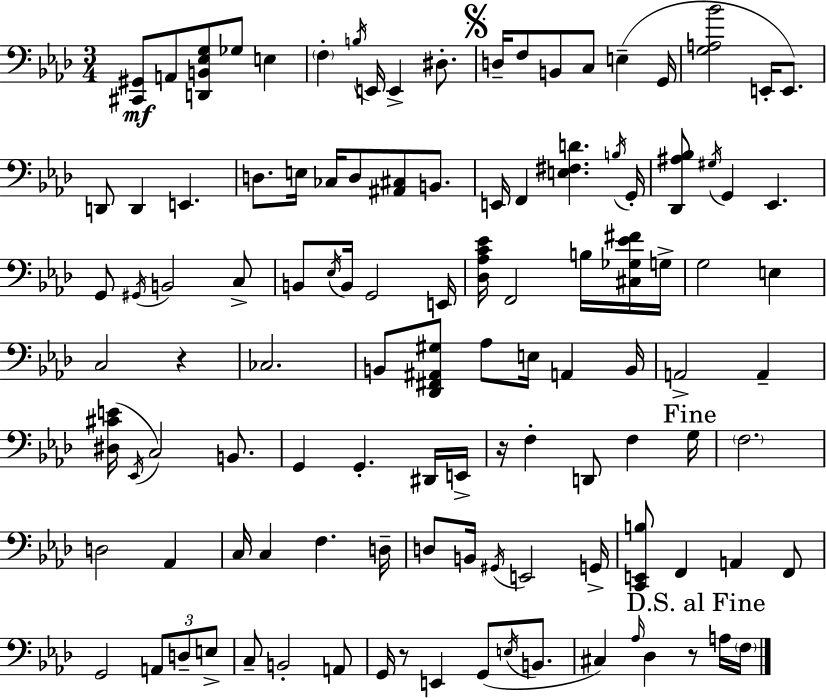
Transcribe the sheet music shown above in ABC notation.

X:1
T:
M:3/4
L:1/8
K:Fm clef=bass
!mf![^C,,^G,,] =A,, [=D,,=B,,E,=G,] _G, =E,2 | .F,2 {/=B,/2} =E,,/2 !accent!=E,,2 .^D,3/2 !segno!| !tenuto!=D,/2 F, =B,, C, (!tenuto!=E,2 G,,/2 | [G,=A,B]4 .=E,,/2 =E,,3/2) |
=D,, =D,,2 =E,,3 | =D,3/2 =E,/2 _C,/2 =D, [^A,,^C,] =B,,3/2 | =E,,/2 F,,2 [=E,^F,=D]3 {/=B,/2} .G,,/2 | [D,,^A,B,] {/^G,/2} =G,,2 E,,3 |
G,, {/^G,,/2} =B,,4 !accent!C, | =B,, {/E,/2} =B,,/2 G,,4 =E,,/2 | [D,A,CE]/2 F,,4 =B,/2 [^C,_G,E^F]/2 !accent!=G,/2 | G,4 =E,2 |
C,4 z2 | _C,6 | =B,, [D,,^F,,^A,,^G,] _A, =E,/2 =A,,2 =B,,/2 | !accent!=A,,4 !tenuto!=A,,2 |
([^D,^C=E]/2 {/_E,,/2} =C,4) =B,,3/2 | G,,2 .G,,3 ^D,,/2 !accent!=E,,/2 | z/2 .F,2 =D,, F,2 G,/2 "^Fine"| F,6 |
=D,4 A,,2 | C,/2 C,2 F,3 !tenuto!=D,/2 | =D, =B,,/2 {/^G,,/2} =E,,4 !accent!=G,,/2 | [C,,=E,,=B,] F,,2 =A,,2 F,, |
G,,4 (3=A,, !tenuto!=D, !accent!=E, | !tenuto!C, .=B,,4 =A,, | G,,/2 z =E,,2 (G,, {/=E,/2} =B,,3/2 | ^C,2) {A,/2} D,2 z =A,/2 F,/2 "^D.S. al Fine"|]